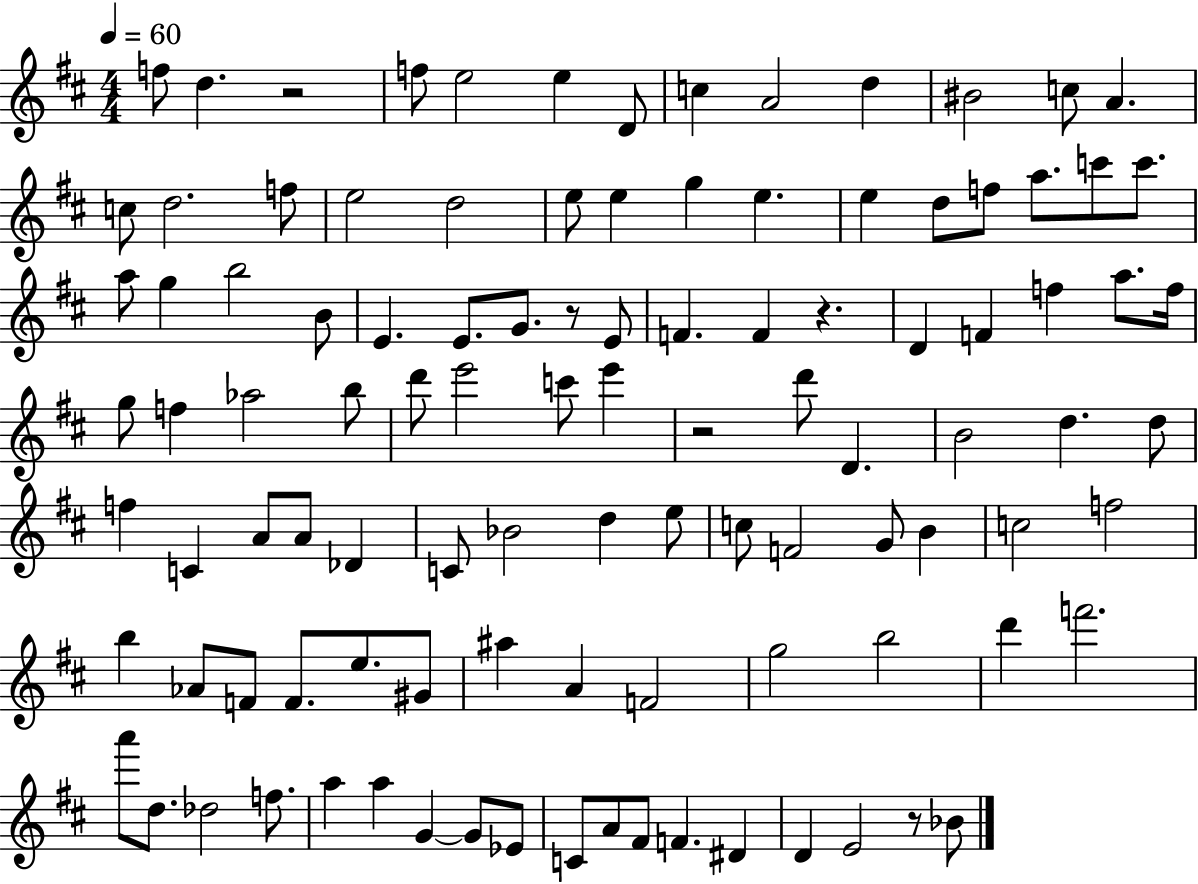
F5/e D5/q. R/h F5/e E5/h E5/q D4/e C5/q A4/h D5/q B#4/h C5/e A4/q. C5/e D5/h. F5/e E5/h D5/h E5/e E5/q G5/q E5/q. E5/q D5/e F5/e A5/e. C6/e C6/e. A5/e G5/q B5/h B4/e E4/q. E4/e. G4/e. R/e E4/e F4/q. F4/q R/q. D4/q F4/q F5/q A5/e. F5/s G5/e F5/q Ab5/h B5/e D6/e E6/h C6/e E6/q R/h D6/e D4/q. B4/h D5/q. D5/e F5/q C4/q A4/e A4/e Db4/q C4/e Bb4/h D5/q E5/e C5/e F4/h G4/e B4/q C5/h F5/h B5/q Ab4/e F4/e F4/e. E5/e. G#4/e A#5/q A4/q F4/h G5/h B5/h D6/q F6/h. A6/e D5/e. Db5/h F5/e. A5/q A5/q G4/q G4/e Eb4/e C4/e A4/e F#4/e F4/q. D#4/q D4/q E4/h R/e Bb4/e